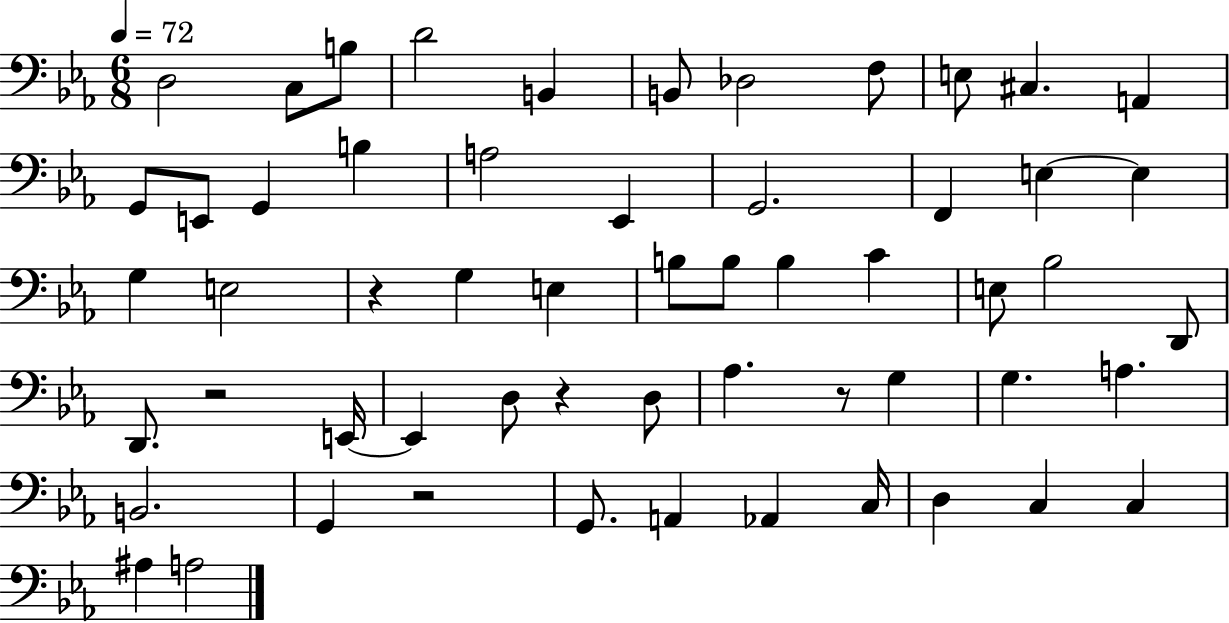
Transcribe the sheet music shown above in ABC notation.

X:1
T:
M:6/8
L:1/8
Q:1/4=72
K:Eb clef=bass
D,4 C, =B, | D4 =B,,2 | =B,, _D,4 F, | =E, ^C,3 =A,,2 |
G,, =E,, G,,2 =B,2 | =A,4 E,,2 | G,,6 | F,,2 =E,2- =E,2 |
G,2 =E,4 | z2 G,2 =E,2 | =B, =B, =B,2 C2 | =E, B,4 D,, |
D,,3/2 z4 =E,,/2- | =E,,2 D, z2 D, | A,3 z G,2 | G,3 =A,3 |
=B,,6 | G,,2 z4 | G,,3/2 =A,,2 _A,,2 C,/2 | D,2 C,2 C,2 |
^A,2 =A,4 |]